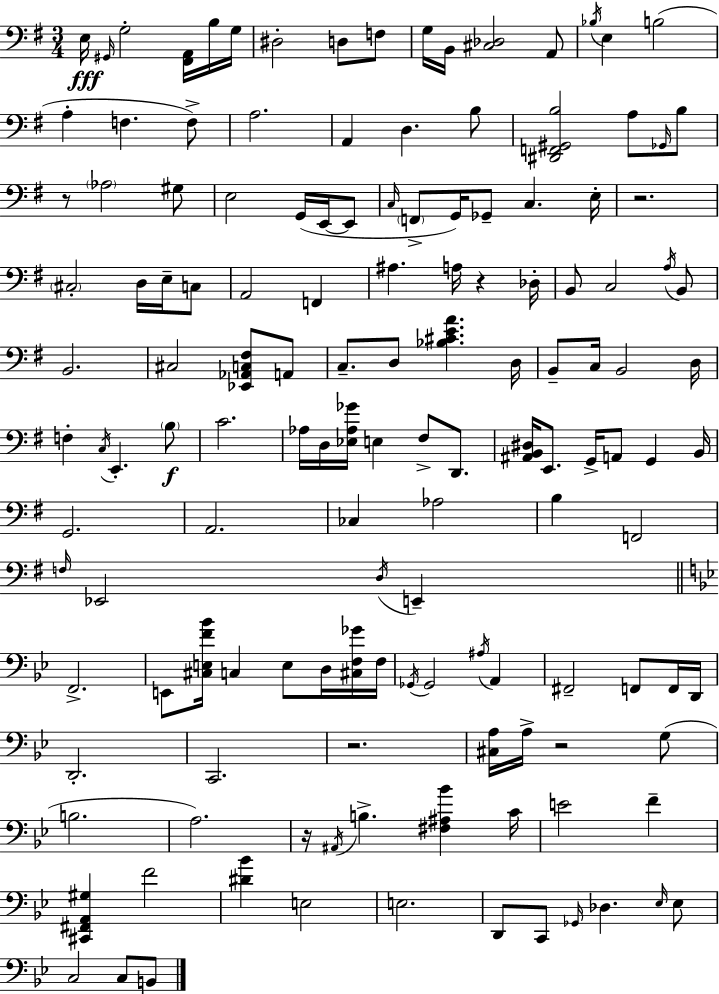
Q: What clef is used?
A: bass